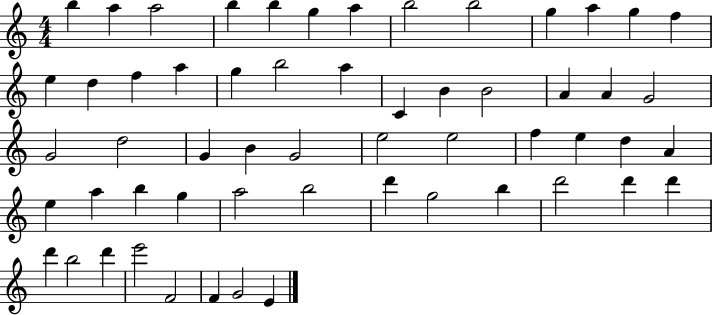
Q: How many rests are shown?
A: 0